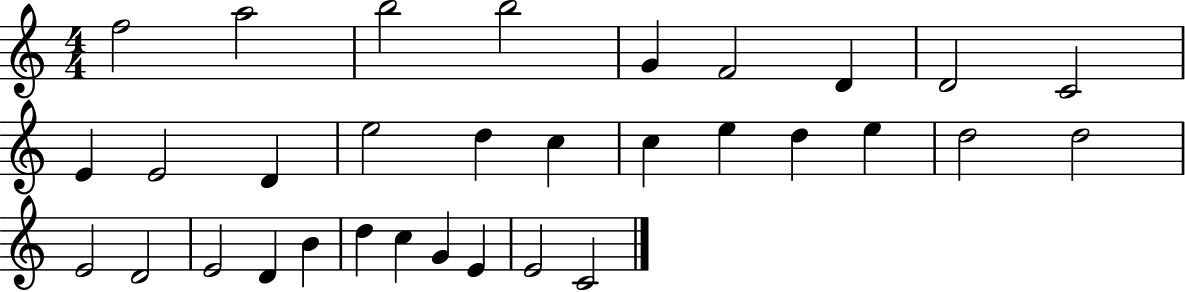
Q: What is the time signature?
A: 4/4